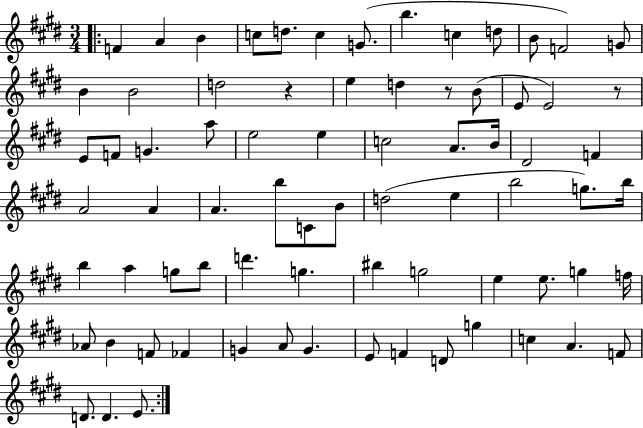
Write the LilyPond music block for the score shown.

{
  \clef treble
  \numericTimeSignature
  \time 3/4
  \key e \major
  \repeat volta 2 { \bar ".|:" f'4 a'4 b'4 | c''8 d''8. c''4 g'8.( | b''4. c''4 d''8 | b'8 f'2) g'8 | \break b'4 b'2 | d''2 r4 | e''4 d''4 r8 b'8( | e'8 e'2) r8 | \break e'8 f'8 g'4. a''8 | e''2 e''4 | c''2 a'8. b'16 | dis'2 f'4 | \break a'2 a'4 | a'4. b''8 c'8 b'8 | d''2( e''4 | b''2 g''8.) b''16 | \break b''4 a''4 g''8 b''8 | d'''4. g''4. | bis''4 g''2 | e''4 e''8. g''4 f''16 | \break aes'8 b'4 f'8 fes'4 | g'4 a'8 g'4. | e'8 f'4 d'8 g''4 | c''4 a'4. f'8 | \break d'8. d'4. e'8. | }
}